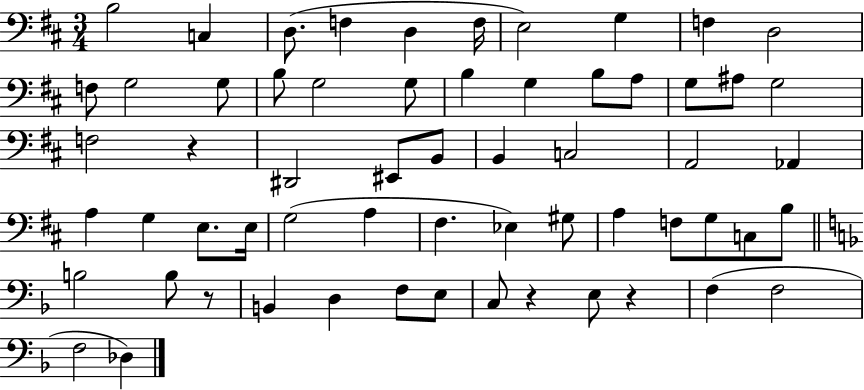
X:1
T:
M:3/4
L:1/8
K:D clef=bass
B,4 =C,2 | (D,3/2 =F,2 D,2 =F,/2 | E,4) G,2 | =F,2 D,4 |
=F, G,4 G, | B, G,4 G, | B,2 G,2 B, A, | G, ^A, G,4 |
=F,4 z2 | ^D,,4 ^E,, B,, | B,,2 =C,4 | A,,4 _A,,2 |
A,2 G,2 E,3/2 E,/2 | (G,4 A,2 | F,3 _E,2) ^G, | A,2 =F, G, =C, B, ||
K:F clef=bass
=B,4 =B, z | =B,,2 D,2 F, E, | C, z2 E, z2 | (F,2 F,4 |
F,4 _D,2) |]